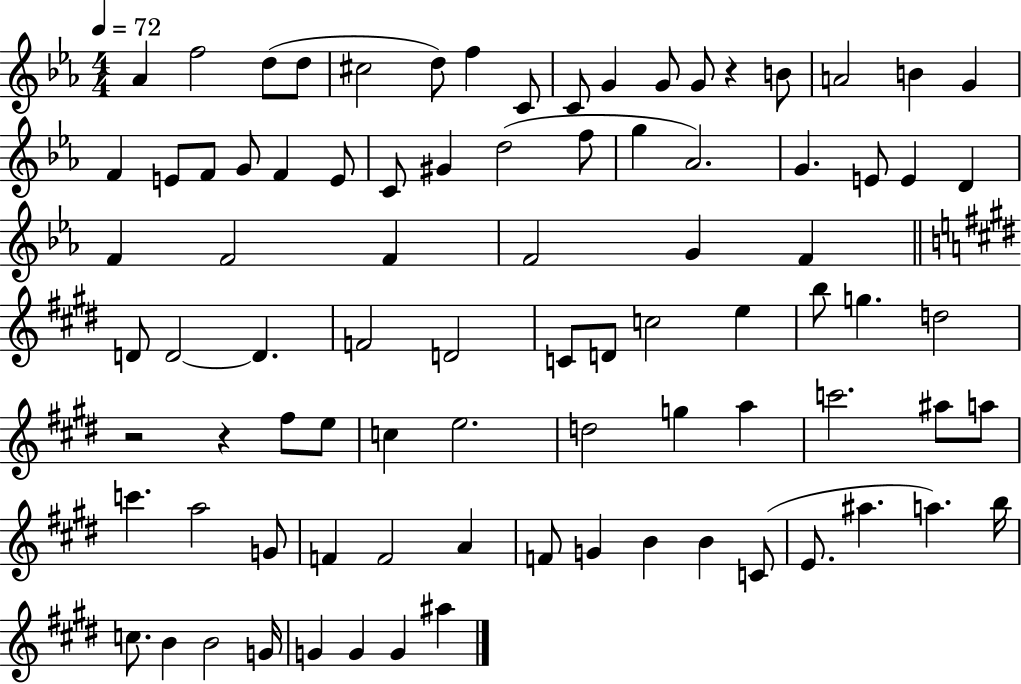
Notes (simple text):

Ab4/q F5/h D5/e D5/e C#5/h D5/e F5/q C4/e C4/e G4/q G4/e G4/e R/q B4/e A4/h B4/q G4/q F4/q E4/e F4/e G4/e F4/q E4/e C4/e G#4/q D5/h F5/e G5/q Ab4/h. G4/q. E4/e E4/q D4/q F4/q F4/h F4/q F4/h G4/q F4/q D4/e D4/h D4/q. F4/h D4/h C4/e D4/e C5/h E5/q B5/e G5/q. D5/h R/h R/q F#5/e E5/e C5/q E5/h. D5/h G5/q A5/q C6/h. A#5/e A5/e C6/q. A5/h G4/e F4/q F4/h A4/q F4/e G4/q B4/q B4/q C4/e E4/e. A#5/q. A5/q. B5/s C5/e. B4/q B4/h G4/s G4/q G4/q G4/q A#5/q